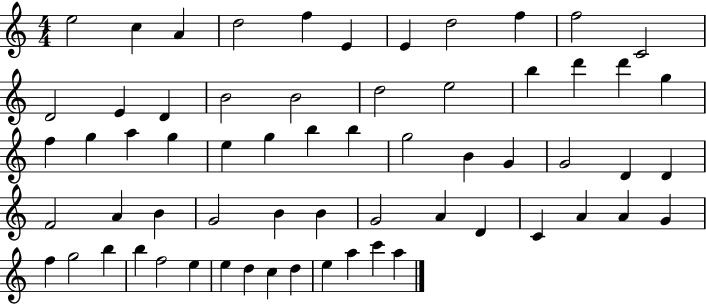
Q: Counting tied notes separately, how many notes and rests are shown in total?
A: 63